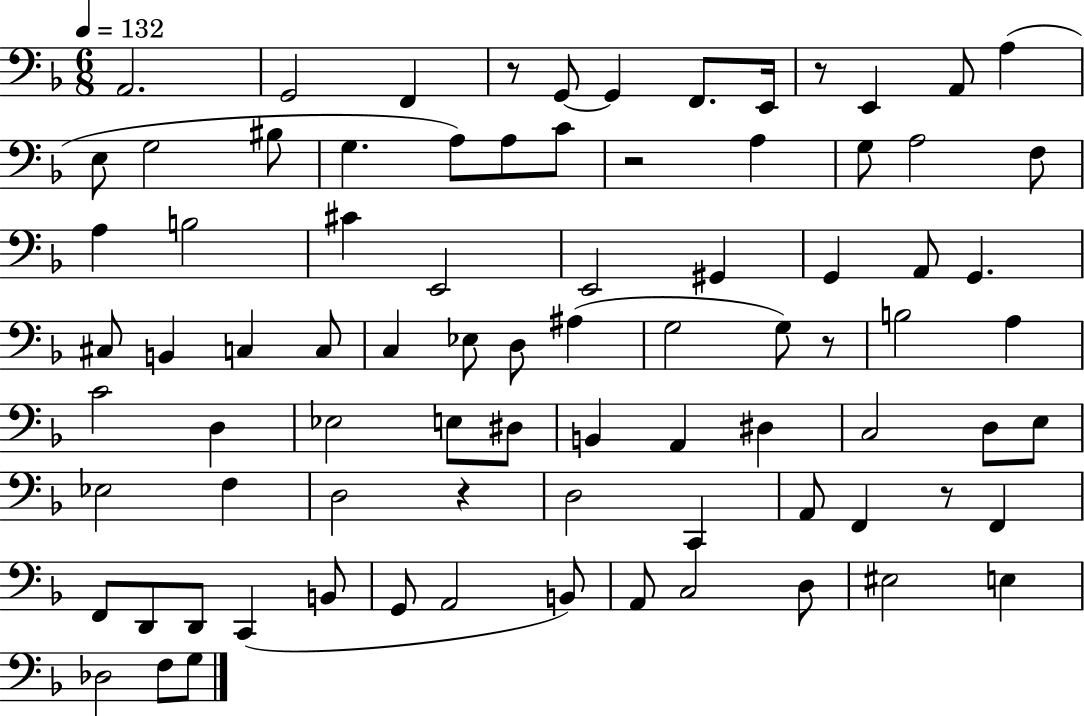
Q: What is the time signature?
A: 6/8